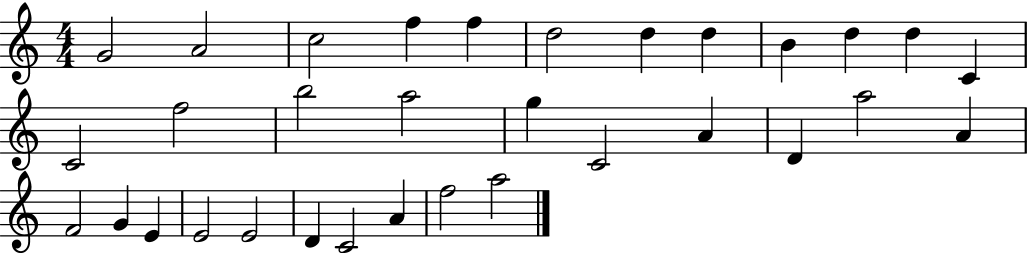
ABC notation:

X:1
T:
M:4/4
L:1/8
K:C
G4 A4 | c4 f2 f2 | d4 d2 d2 | B2 d2 d2 C2 |
C4 f4 | b4 a4 | g2 C4 A2 | D2 a4 A2 |
F4 G2 E2 | E4 E4 | D2 C4 A2 | f4 a4 |]